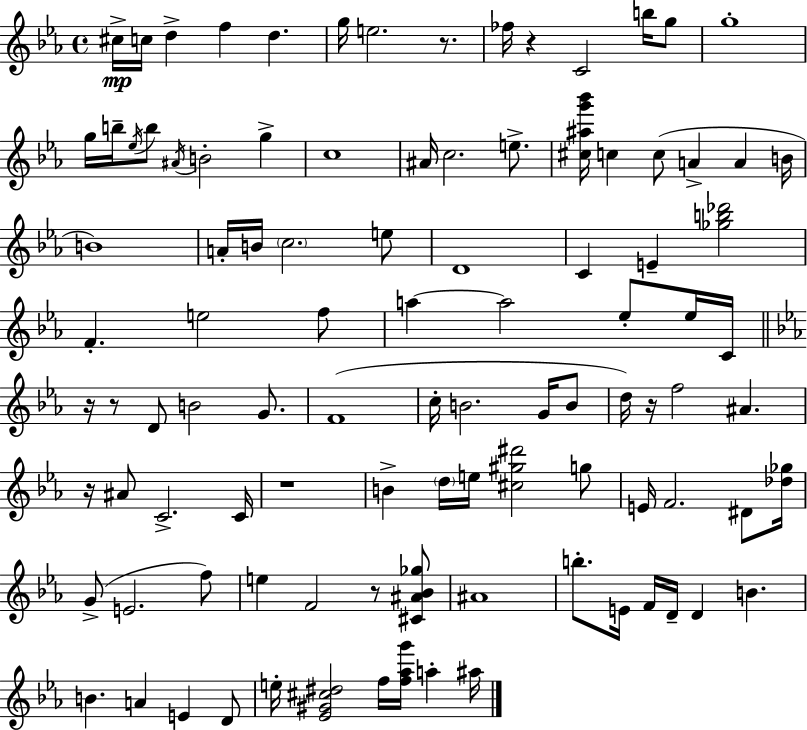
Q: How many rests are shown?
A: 8